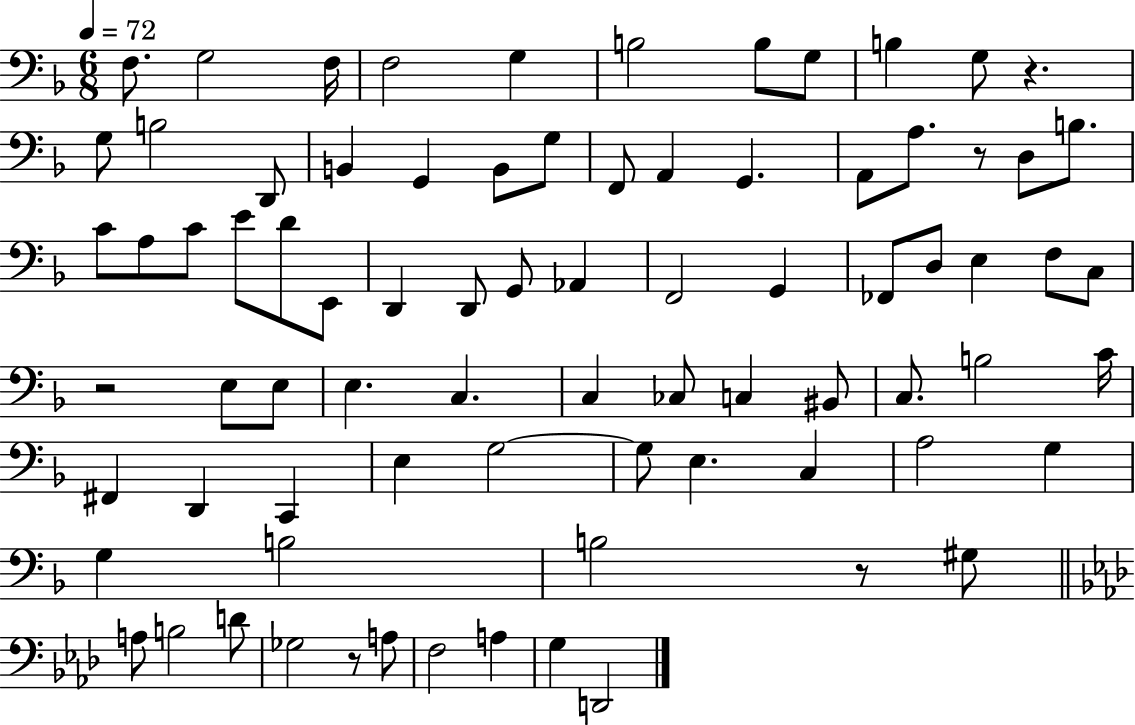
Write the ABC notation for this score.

X:1
T:
M:6/8
L:1/8
Q:1/4=72
K:F clef=bass
F,3/2 G,4 F,/2 | F,4 G,2 | =B,4 =B, G, | =B,2 G, z3 |
G, =B,4 D,, | =B,,2 G,,2 =B,, G, | F,, A,,2 G,,3 | A,, A,3/2 z D, =B,3/2 |
C A, C E D E,, | D,,2 D,, G,, _A,,2 | F,,4 G,,2 | _F,, D, E,2 =F, C, |
z4 E, E, | E,3 C,3 | C,2 _C, =C,2 ^B,, | C,3/2 =B,4 C/2 |
^F,,2 D,,2 C,,2 | E,2 G,4- | G, E,3 C,2 | A,4 G,2 |
G,2 =B,4 | =B,4 z ^G, ||
K:Ab clef=bass
=A, =B,4 =D | _G,4 z =A, | F,4 =A,2 | G,2 =D,,4 |]